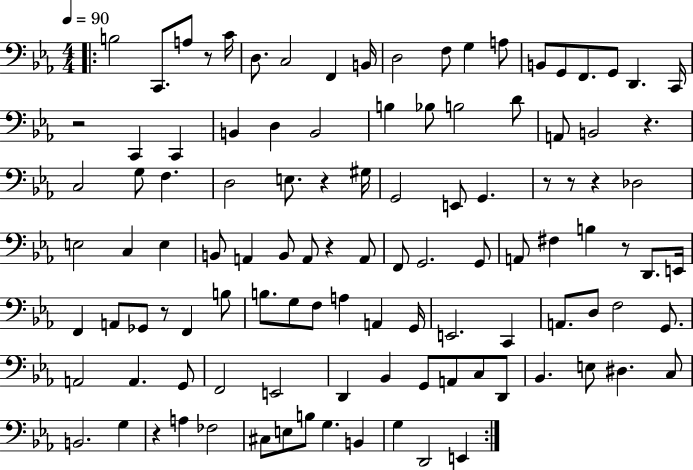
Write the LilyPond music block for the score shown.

{
  \clef bass
  \numericTimeSignature
  \time 4/4
  \key ees \major
  \tempo 4 = 90
  \repeat volta 2 { \bar ".|:" b2 c,8. a8 r8 c'16 | d8. c2 f,4 b,16 | d2 f8 g4 a8 | b,8 g,8 f,8. g,8 d,4. c,16 | \break r2 c,4 c,4 | b,4 d4 b,2 | b4 bes8 b2 d'8 | a,8 b,2 r4. | \break c2 g8 f4. | d2 e8. r4 gis16 | g,2 e,8 g,4. | r8 r8 r4 des2 | \break e2 c4 e4 | b,8 a,4 b,8 a,8 r4 a,8 | f,8 g,2. g,8 | a,8 fis4 b4 r8 d,8. e,16 | \break f,4 a,8 ges,8 r8 f,4 b8 | b8. g8 f8 a4 a,4 g,16 | e,2. c,4 | a,8. d8 f2 g,8. | \break a,2 a,4. g,8 | f,2 e,2 | d,4 bes,4 g,8 a,8 c8 d,8 | bes,4. e8 dis4. c8 | \break b,2. g4 | r4 a4 fes2 | cis8 e8 b8 g4. b,4 | g4 d,2 e,4 | \break }
}